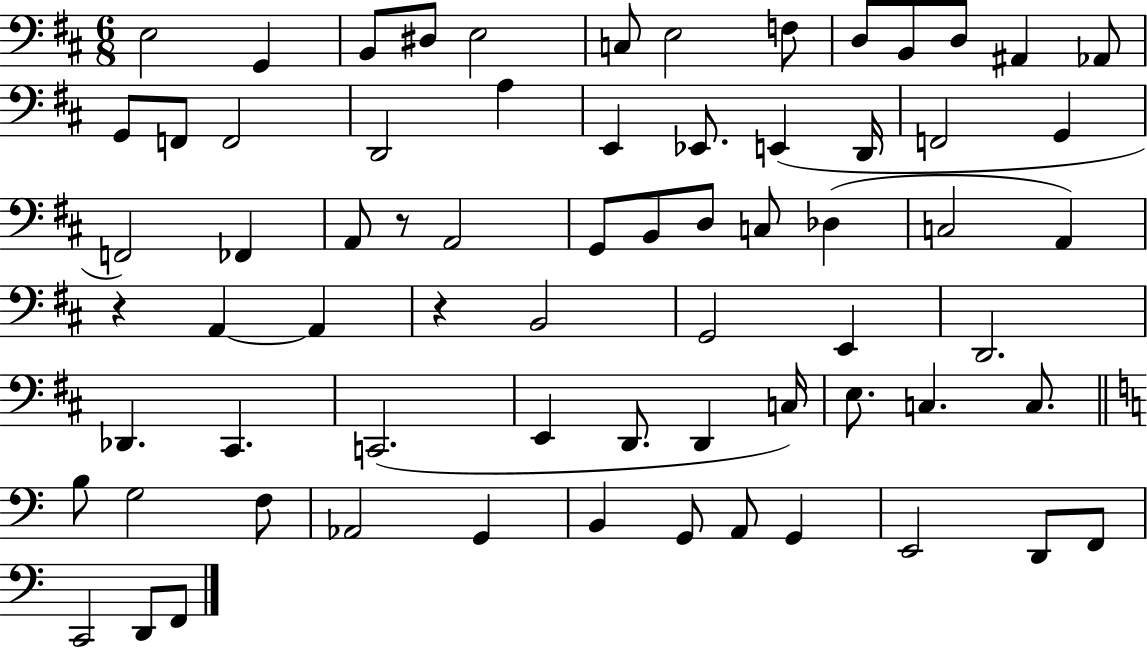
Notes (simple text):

E3/h G2/q B2/e D#3/e E3/h C3/e E3/h F3/e D3/e B2/e D3/e A#2/q Ab2/e G2/e F2/e F2/h D2/h A3/q E2/q Eb2/e. E2/q D2/s F2/h G2/q F2/h Fb2/q A2/e R/e A2/h G2/e B2/e D3/e C3/e Db3/q C3/h A2/q R/q A2/q A2/q R/q B2/h G2/h E2/q D2/h. Db2/q. C#2/q. C2/h. E2/q D2/e. D2/q C3/s E3/e. C3/q. C3/e. B3/e G3/h F3/e Ab2/h G2/q B2/q G2/e A2/e G2/q E2/h D2/e F2/e C2/h D2/e F2/e